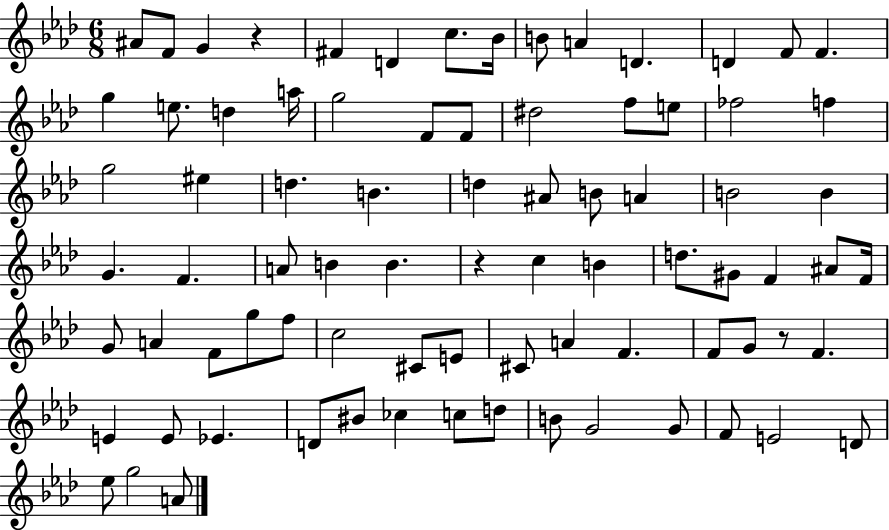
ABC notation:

X:1
T:
M:6/8
L:1/8
K:Ab
^A F G2 z2 | ^F2 =D2 c3/2 B/2 | =B =A2 =D3 | =D2 F F3 |
g2 =e3/2 =d2 =a/2 | g4 F F | ^d4 f =e | _f4 =f2 |
g4 ^e2 | =d3 =B3 | =d2 ^A =B =A2 | =B4 =B2 |
G3 F3 | =A =B2 =B3 | z2 c2 =B2 | =d3/2 ^G F2 ^A F/2 |
G =A2 F g f | c4 ^C =E | ^C =A2 F3 | F G z F3 |
=E2 =E _E3 | =D ^B _c2 =c =d | =B G4 G | F =E4 =D |
e g4 =A |]